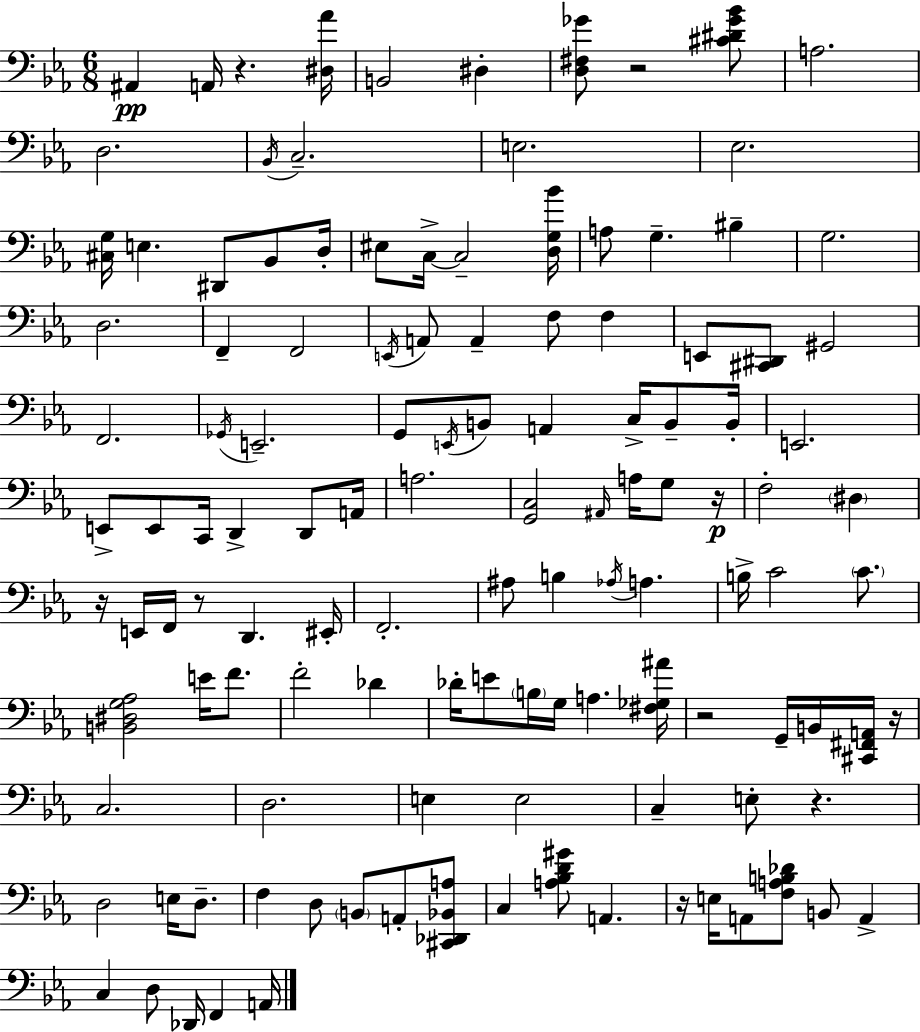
{
  \clef bass
  \numericTimeSignature
  \time 6/8
  \key c \minor
  ais,4\pp a,16 r4. <dis aes'>16 | b,2 dis4-. | <d fis ges'>8 r2 <cis' dis' ges' bes'>8 | a2. | \break d2. | \acciaccatura { bes,16 } c2.-- | e2. | ees2. | \break <cis g>16 e4. dis,8 bes,8 d16-. | eis8 c16->~ c2-- <d g bes'>16 | a8 g4.-- bis4-- | g2. | \break d2. | f,4-- f,2 | \acciaccatura { e,16 } a,8 a,4-- f8 f4 | e,8 <cis, dis,>8 gis,2 | \break f,2. | \acciaccatura { ges,16 } e,2.-- | g,8 \acciaccatura { e,16 } b,8 a,4 c16-> b,8-- b,16-. | e,2. | \break e,8-> e,8 c,16 d,4-> d,8 a,16 | a2. | <g, c>2 \grace { ais,16 } a16 g8 r16\p | f2-. \parenthesize dis4 | \break r16 e,16 f,16 r8 d,4. eis,16-. | f,2.-. | ais8 b4 \acciaccatura { aes16 } a4. | b16-> c'2 \parenthesize c'8. | \break <b, dis g aes>2 e'16 f'8. | f'2-. des'4 | des'16-. e'8 \parenthesize b16 g16 a4. <fis ges ais'>16 | r2 g,16-- b,16 <cis, fis, a,>16 r16 | \break c2. | d2. | e4 e2 | c4-- e8-. r4. | \break d2 e16 d8.-- | f4 d8 \parenthesize b,8 a,8-. <cis, des, bes, a>8 | c4 <a bes d' gis'>8 a,4. | r16 e16 a,8 <f a b des'>8 b,8 a,4-> | \break c4 d8 des,16 f,4 a,16 | \bar "|."
}